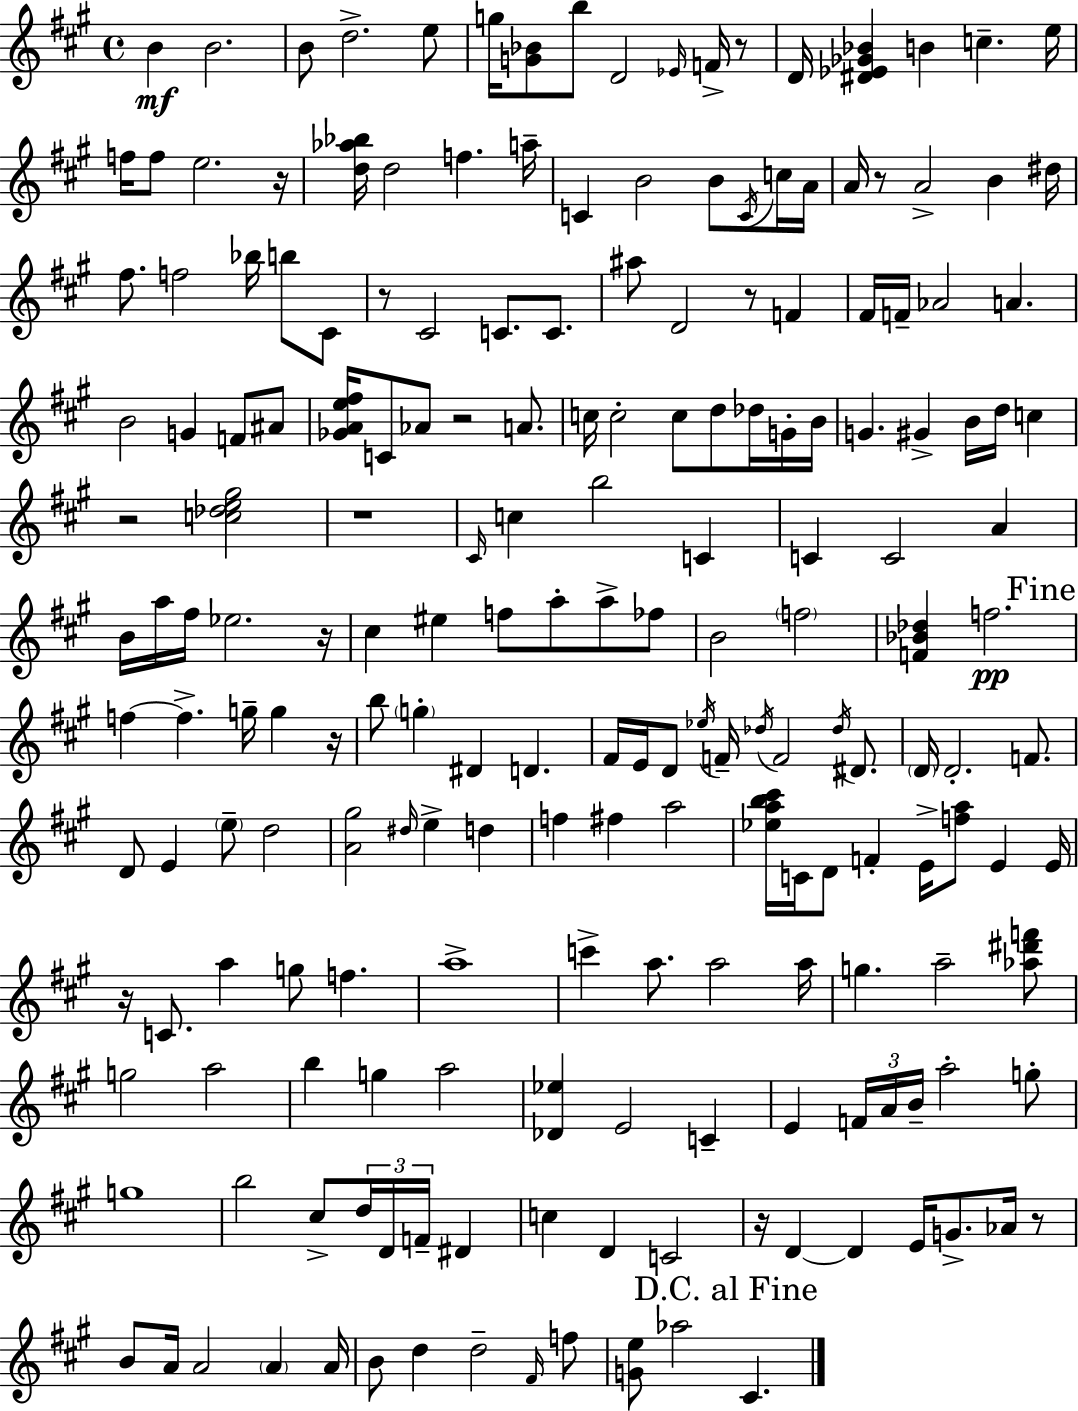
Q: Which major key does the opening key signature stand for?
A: A major